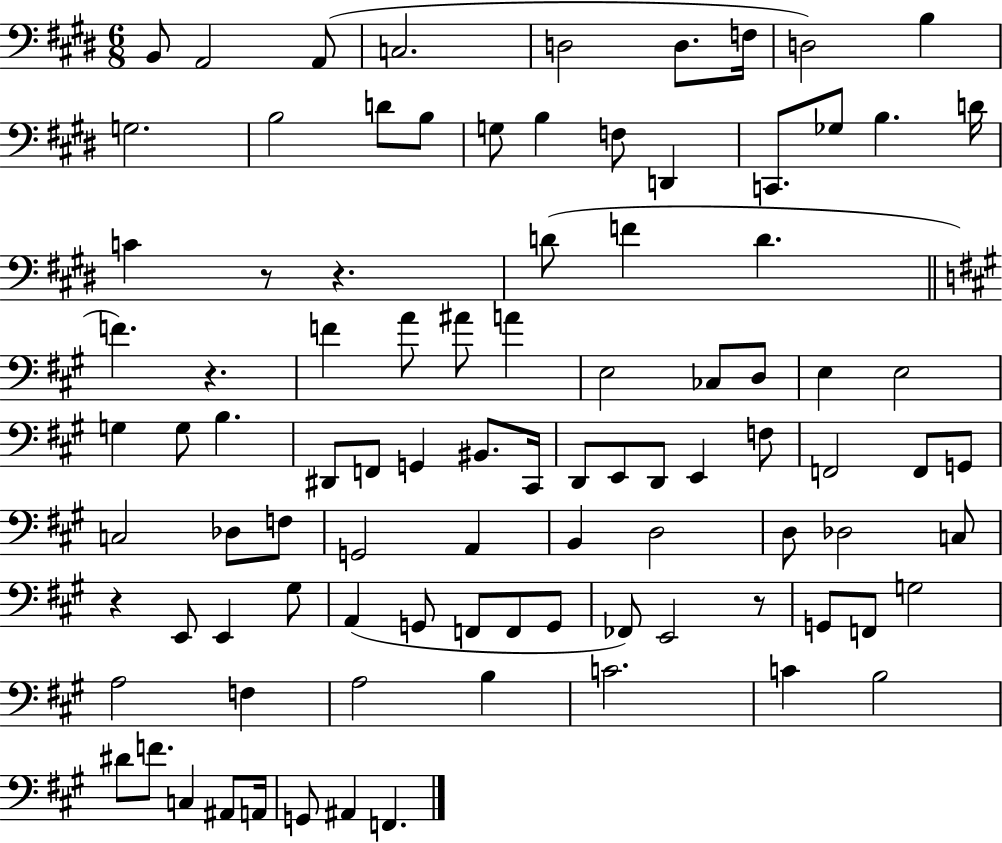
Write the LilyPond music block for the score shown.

{
  \clef bass
  \numericTimeSignature
  \time 6/8
  \key e \major
  b,8 a,2 a,8( | c2. | d2 d8. f16 | d2) b4 | \break g2. | b2 d'8 b8 | g8 b4 f8 d,4 | c,8. ges8 b4. d'16 | \break c'4 r8 r4. | d'8( f'4 d'4. | \bar "||" \break \key a \major f'4.) r4. | f'4 a'8 ais'8 a'4 | e2 ces8 d8 | e4 e2 | \break g4 g8 b4. | dis,8 f,8 g,4 bis,8. cis,16 | d,8 e,8 d,8 e,4 f8 | f,2 f,8 g,8 | \break c2 des8 f8 | g,2 a,4 | b,4 d2 | d8 des2 c8 | \break r4 e,8 e,4 gis8 | a,4( g,8 f,8 f,8 g,8 | fes,8) e,2 r8 | g,8 f,8 g2 | \break a2 f4 | a2 b4 | c'2. | c'4 b2 | \break dis'8 f'8. c4 ais,8 a,16 | g,8 ais,4 f,4. | \bar "|."
}